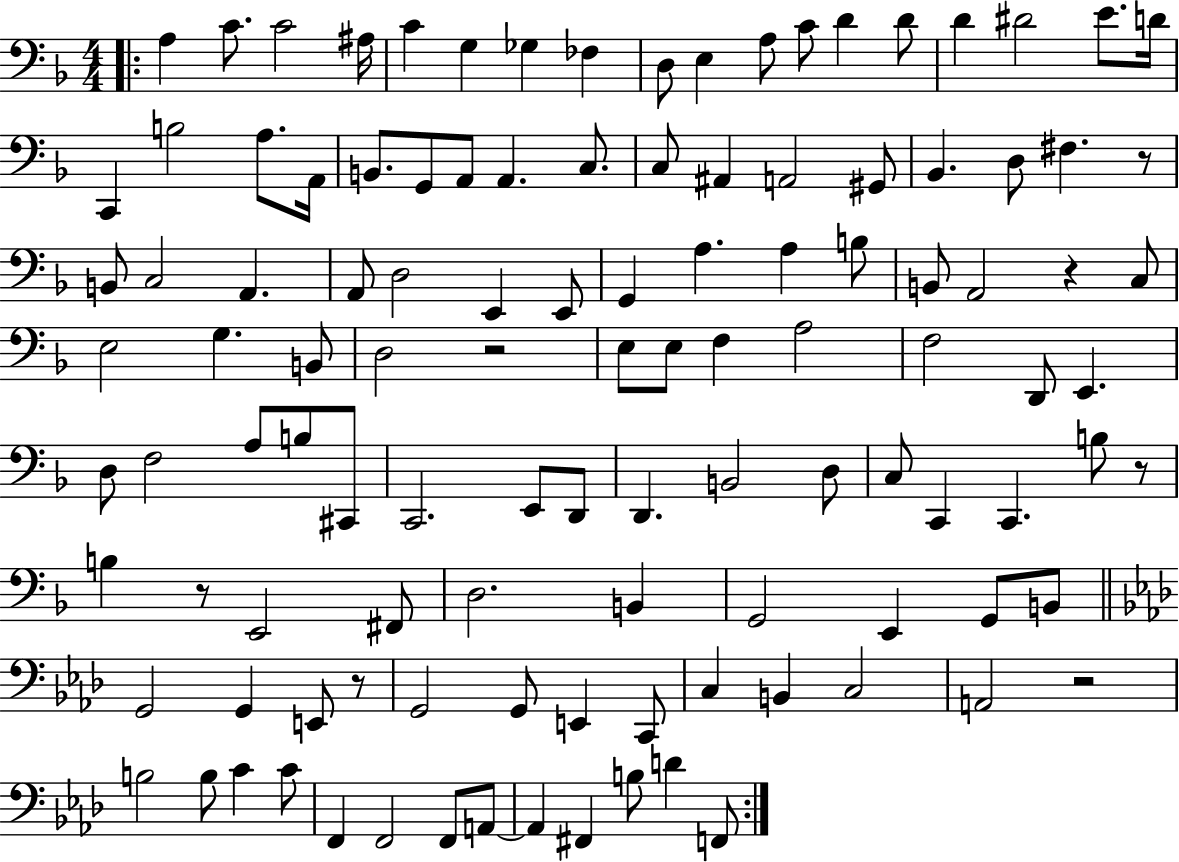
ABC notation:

X:1
T:
M:4/4
L:1/8
K:F clef=bass
|: A,2 C3/2 C4 ^A,/2 | C2 G,2 _G,2 _F,2 | D, E,2 A, C D2 D | D2 ^D4 E3/2 =D/2 |
C,,2 =B,4 A,3/2 A,,/2 | =B,,3/2 G,, A,, A,,3 C,3/2 | C, ^A,,2 =A,,4 ^G,, | B,,3 D, ^F,3 z |
=B,, C,4 A,,3 | A,, D,4 E,,2 E,, | G,,2 A,3 A,2 =B, | =B,, A,,4 z2 C, |
E,4 G,3 =B,, | D,4 z4 | E, E, F,2 A,4 | F,4 D,, E,,3 |
D, F,4 A, =B, ^C,, | C,,6 E,, D,, | D,,3 =B,,4 D, | C, C,,2 C,,3 =B, z |
=B,2 z E,,4 ^F,, | D,6 =B,,2 | G,,4 E,,2 G,, =B,, ||
K:Ab clef=bass
G,,4 G,,2 =E,, z | G,,4 G,, =E,,2 C,, | C,2 =B,,2 C,4 | =A,,4 z4 |
=B,4 =B, C2 C | F,,2 F,,4 F,, =A,,- | =A,,2 ^F,,2 =B, =D2 =F,, :|